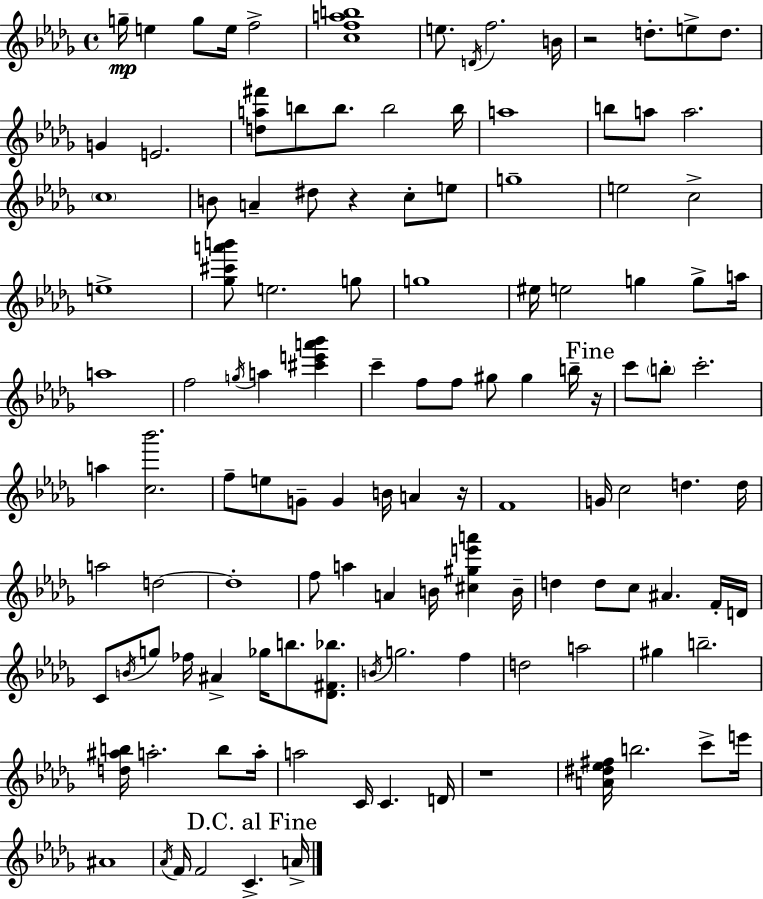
X:1
T:
M:C
L:1/8
K:Bbm
!mp!!tenuto!=g/2 =e2 =g =e/2 !accent!f4 | [cf=a=b]8 | =e3/2 {/=D/2} f6 =B/2 | z4 .=d3/2 !accent!=e =d3/2 |
=G2 =E6 | [=d=a^f'] =b =b3/2 =b4 =b/2 | =a8 | =b =a =a6 |
c8 | =B !tenuto!=A2 ^d z2 .c =e | !tenuto!=g8 | =e4 !accent!c4 |
!accent!=e8 | [g^c'=a'=b'] =e6 =g | =g8 | ^e/2 =e4 =g2 !accent!=g =a/2 |
=a8 | f4 {/=g/2} =a2 [^c'=e'=a'b']2 | !tenuto!c'2 f f ^g ^g2 !tenuto!=b/2 z/2 "^Fine"| c' .=b .c'6 |
=a2 [cb']6 | !tenuto!f =e !tenuto!=G =G2 =B/2 =A2 z/2 | F8 | =G/2 c4 =d3 =d/2 |
=a4 =d4- | .=d8 | f =a2 =A2 =B/2 [^c^g=e'=a']2 !tenuto!=B/2 | =d2 =d c ^A3 .F/2 =D/2 |
C {/=B/2} =g _f/2 !accent!^A2 _g/2 =b3/2 [D^F_b]3/2 | {/=B/2} =g6 f2 | =d4 =a4 | ^g2 !tenuto!=b6 |
[=d^a=b]/2 .=a6 =b .=a/2 | =a4 C/2 C3 =D/2 | z8 | [=A^de^f]/2 =b6 !accent!c' =e'/2 |
^A8 | {/A/2} F/2 F4 !accent!C3 !accent!=A/2 "^D.C. al Fine"|]